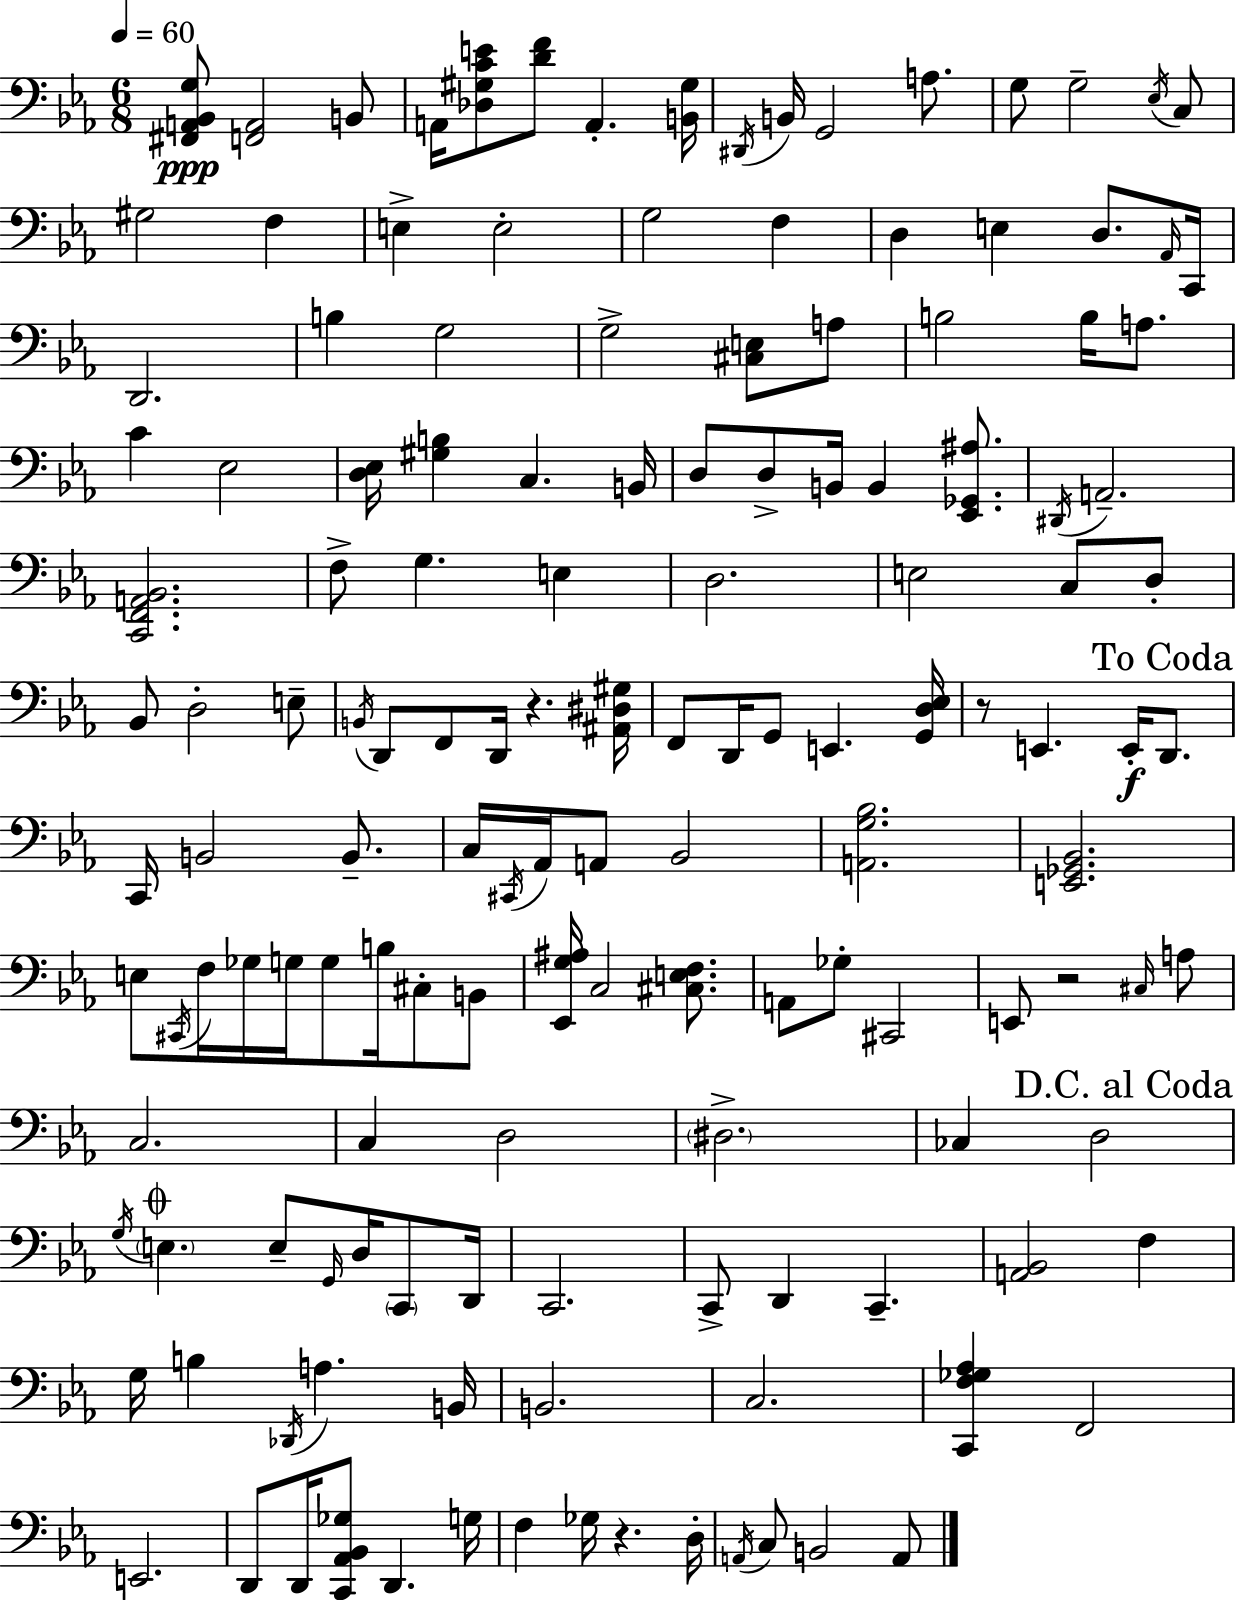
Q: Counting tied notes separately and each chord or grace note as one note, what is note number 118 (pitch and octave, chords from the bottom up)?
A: C2